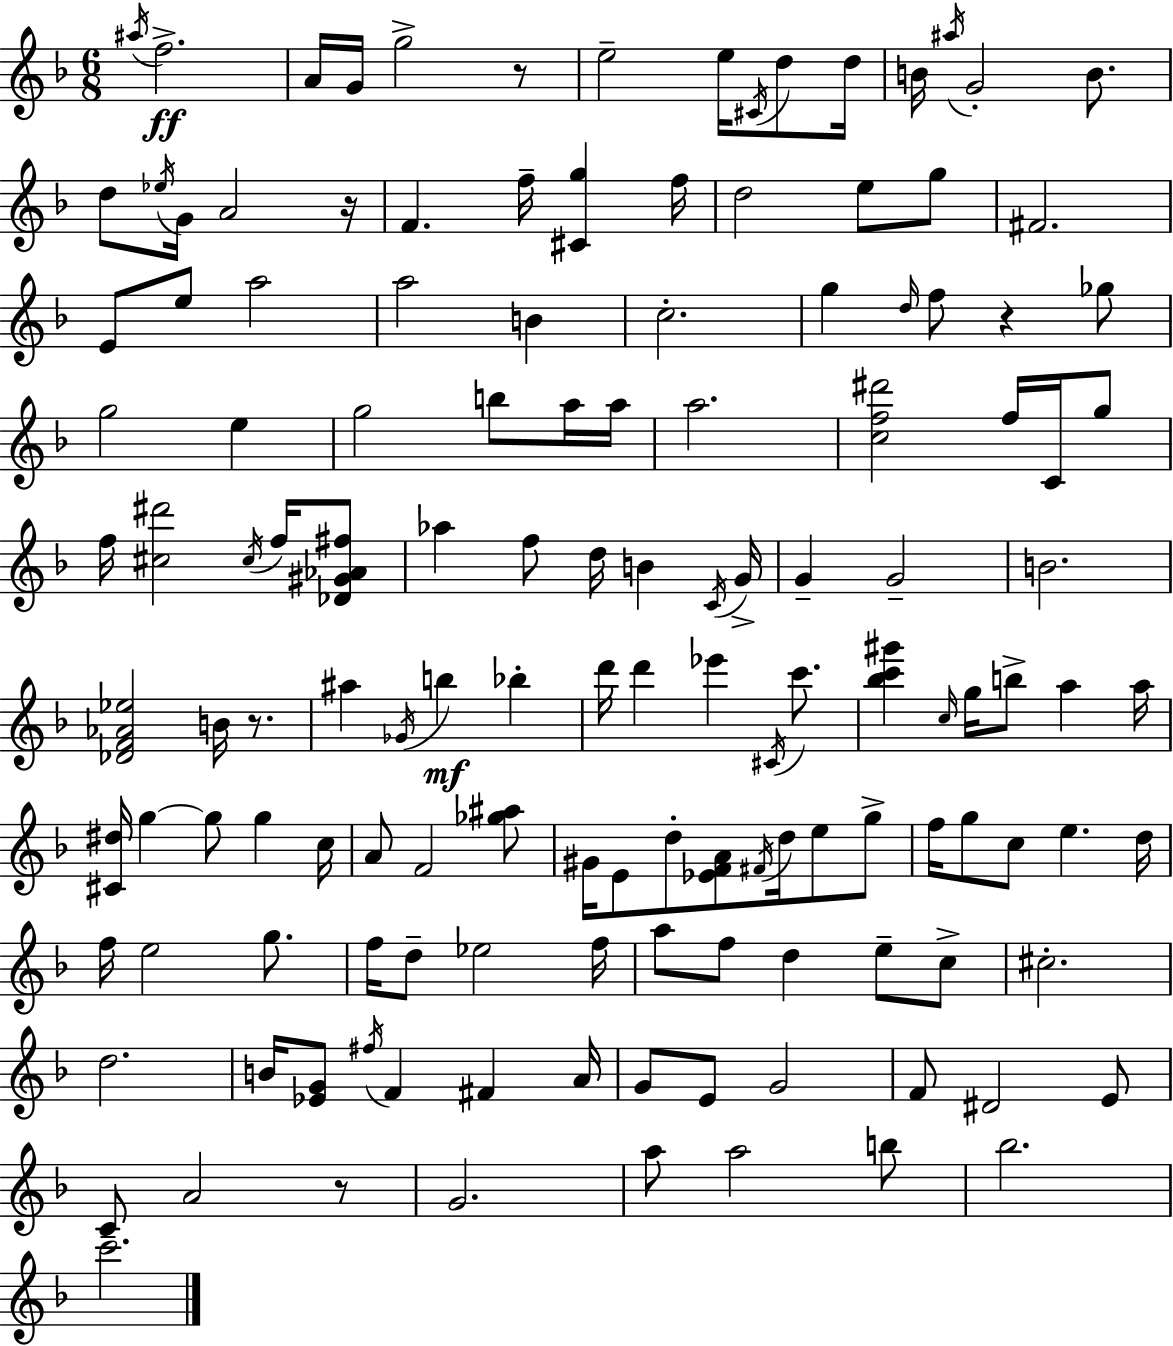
{
  \clef treble
  \numericTimeSignature
  \time 6/8
  \key f \major
  \acciaccatura { ais''16 }\ff f''2.-> | a'16 g'16 g''2-> r8 | e''2-- e''16 \acciaccatura { cis'16 } d''8 d''16 | b'16 \acciaccatura { ais''16 } g'2-. b'8. | \break d''8 \acciaccatura { ees''16 } g'16 a'2 r16 | f'4. f''16-- <cis' g''>4 f''16 | d''2 e''8 g''8 | fis'2. | \break e'8 e''8 a''2 | a''2 b'4 | c''2.-. | g''4 \grace { d''16 } f''8 r4 ges''8 | \break g''2 e''4 | g''2 b''8 a''16 a''16 | a''2. | <c'' f'' dis'''>2 f''16 c'16 g''8 | \break f''16 <cis'' dis'''>2 \acciaccatura { cis''16 } f''16 <des' gis' aes' fis''>8 | aes''4 f''8 d''16 b'4 \acciaccatura { c'16 } g'16-> | g'4-- g'2-- | b'2. | \break <des' f' aes' ees''>2 b'16 r8. | ais''4 \acciaccatura { ges'16 } b''4\mf bes''4-. | d'''16 d'''4 ees'''4 \acciaccatura { cis'16 } c'''8. | <bes'' c''' gis'''>4 \grace { c''16 } g''16 b''8-> a''4 a''16 | \break <cis' dis''>16 g''4~ g''8 g''4 c''16 | a'8 f'2 <ges'' ais''>8 | gis'16 e'8 d''8-. <ees' f' a'>8 \acciaccatura { fis'16 } d''16 e''8 g''8-> | f''16 g''8 c''8 e''4. d''16 | \break f''16 e''2 g''8. | f''16 d''8-- ees''2 f''16 | a''8 f''8 d''4 e''8-- c''8-> | cis''2.-. | \break d''2. | b'16 <ees' g'>8 \acciaccatura { fis''16 } f'4 fis'4 a'16 | g'8 e'8 g'2 | f'8 dis'2 e'8 | \break c'8 a'2 r8 | g'2. | a''8 a''2 b''8 | bes''2. | \break c'''2.-- | \bar "|."
}